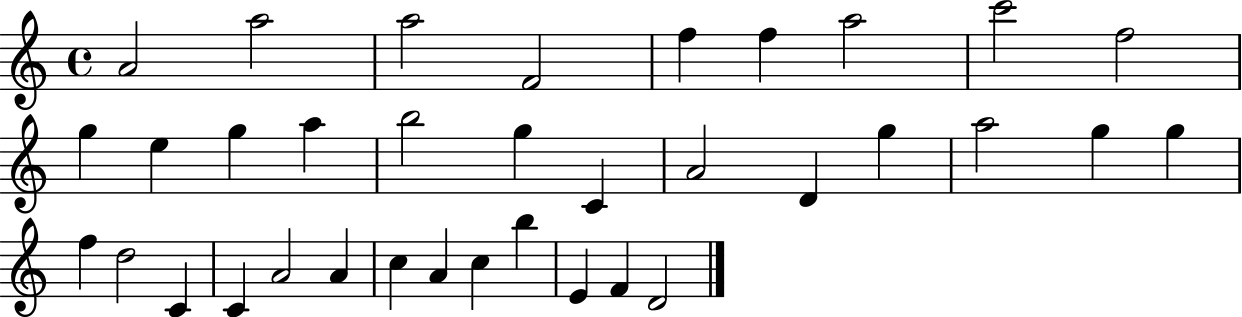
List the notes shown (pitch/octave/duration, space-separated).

A4/h A5/h A5/h F4/h F5/q F5/q A5/h C6/h F5/h G5/q E5/q G5/q A5/q B5/h G5/q C4/q A4/h D4/q G5/q A5/h G5/q G5/q F5/q D5/h C4/q C4/q A4/h A4/q C5/q A4/q C5/q B5/q E4/q F4/q D4/h